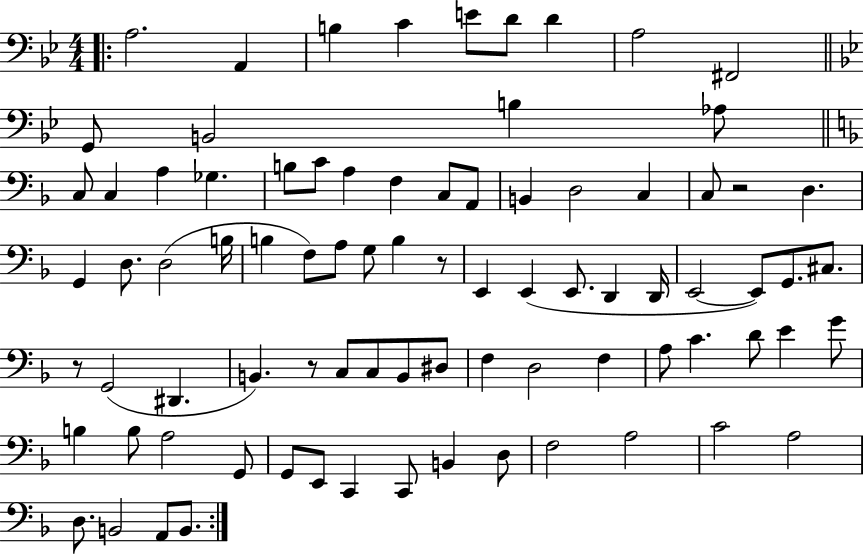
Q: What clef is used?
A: bass